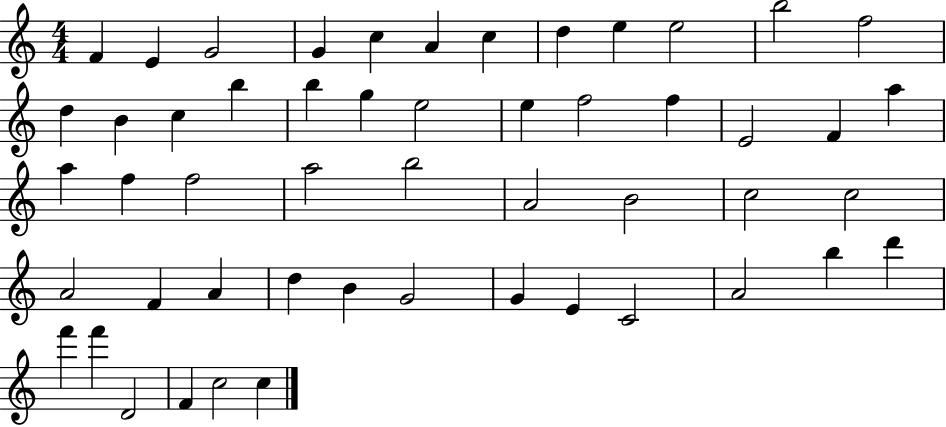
X:1
T:
M:4/4
L:1/8
K:C
F2 E2 G4 | G2 c2 A2 c2 | d2 e2 e4 | b4 f4 |
d2 B2 c2 b2 | b2 g2 e4 | e2 f4 f2 | E4 F2 a2 |
a2 f2 f4 | a4 b4 | A4 B4 | c4 c4 |
A4 F2 A2 | d2 B2 G4 | G2 E2 C4 | A4 b2 d'2 |
f'2 f'2 D4 | F2 c4 c2 |]